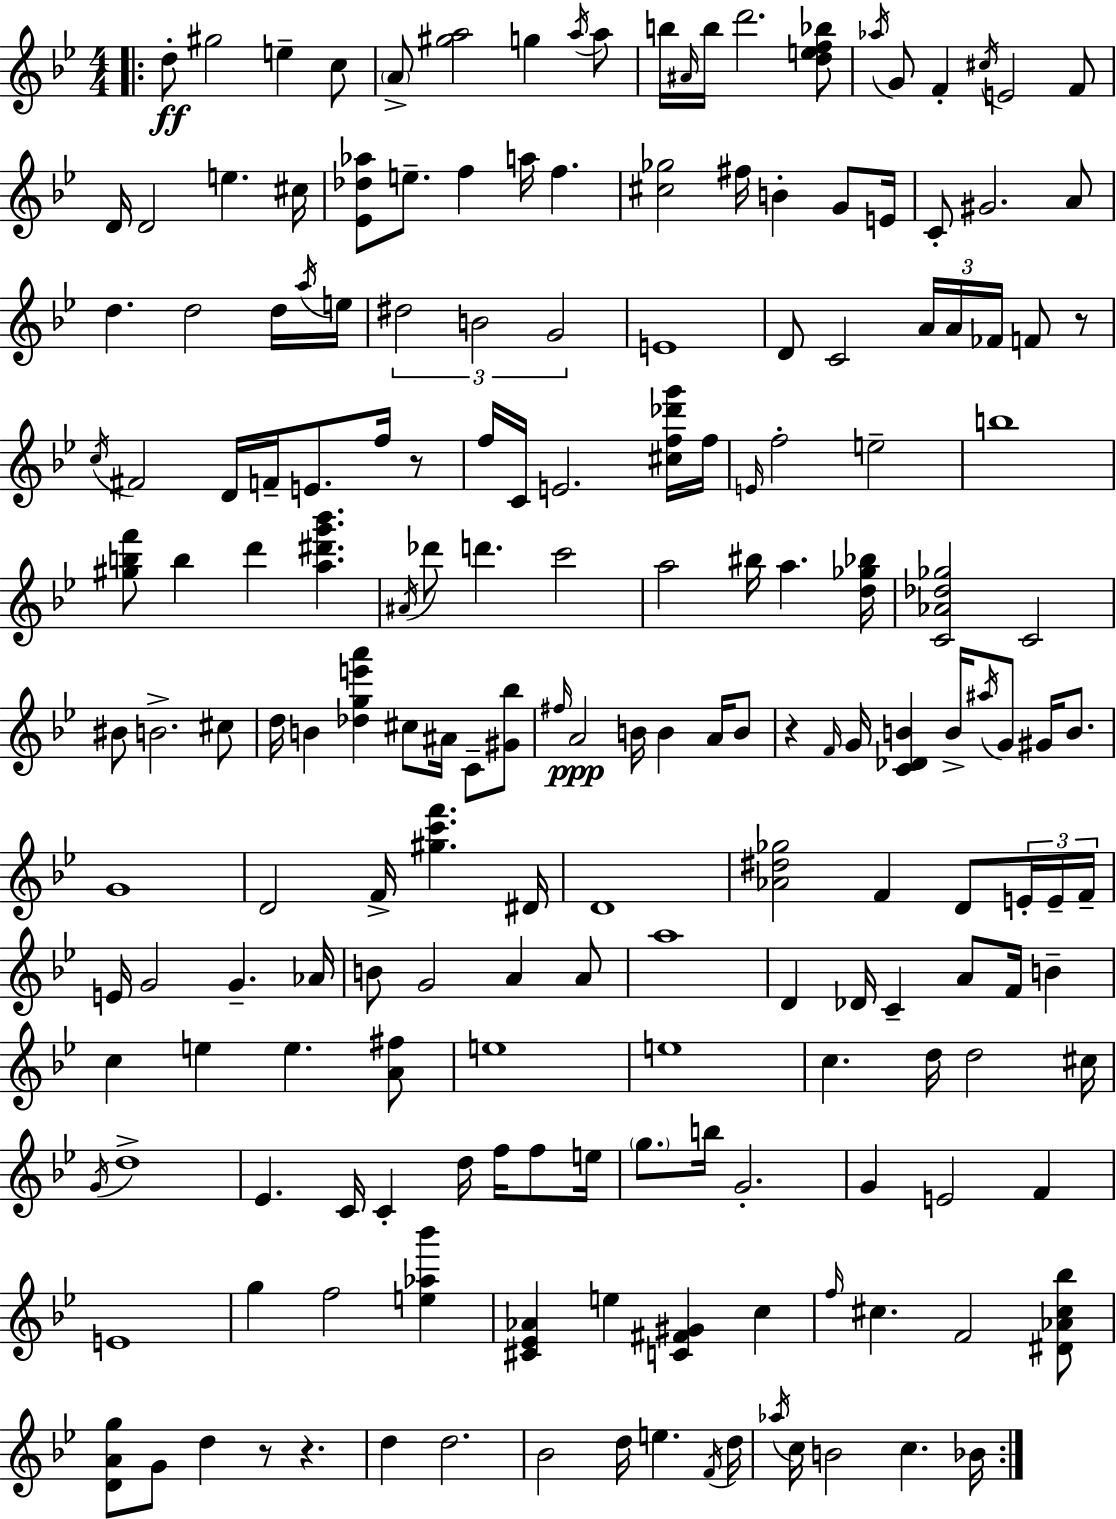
X:1
T:
M:4/4
L:1/8
K:Gm
|: !ff!.d ^g4 !tenuto!=e2 c | !accent!A [^ga]4 =g2 {/a/2} a | =b/2 {^A/2} =b/2 d'6 [d=ef_b] | {/_a/2} G .F2 {/^c/2} =E4 F |
D/2 D4 =e3 ^c/2 | [E_d_a] !tenuto!=e3/2 f2 =a/2 f3 | [^c_g]4 ^f/2 .=B2 =G =E/2 | .C ^G6 A |
d3 d4 d/2 {/a/2} =e/2 | (3^d4 =B4 G4 | =E8 | D C4 (3A/2 A/2 _F/2 =F z |
{/c/2} ^F4 D/2 !tenuto!=F/2 =E3/2 =f/2 z | f/2 C/2 =E6 [^cf_d'g']/2 f/2 | {=E/2} .f4 !tenuto!=e4 | =b8 |
[^g=bf'] =b2 d'2 [a^d'=g'_b']3 | {/^A/2} _d' =d'3 c'4 | a4 ^b/2 a3 [d_g_b]/2 | [C_A_d_g]4 C4 |
^B !accent!=B6 ^c | d/2 =B2 [_dg=e'a']2 ^c ^A/2 !tenuto!=C [^G_b] | {^f/2} !ppp!A4 =B/2 =B2 A/2 =B | z2 {F/2} G/2 [C_D=B]2 !accent!=B/2 {/^a/2} G ^G/2 =B3/2 |
G8 | D4 !accent!F/2 [^gc'f']3 ^D/2 | D8 | [_A^d_g]4 F2 =D (3.=E/2 !tenuto!=E/2 !tenuto!F/2 |
=E/2 G4 !tenuto!G3 _A/2 | =B G4 A2 A | a8 | D2 _D/2 !tenuto!C2 A F/2 !tenuto!=B2 |
c2 =e2 =e3 [A^f] | =e8 | =e8 | c3 d/2 d4 ^c/2 |
{/G/2} !accent!d8 | E3 C/2 .C2 d/2 f/2 f =e/2 | g3/2 =b/2 .G6 | G2 =E4 F2 |
=E8 | g2 f4 [=e_ab']2 | [^CE_A]2 =e2 [=C^F^G]2 =c2 | {f/2} ^c3 F4 [^D_A^cb] |
[DAg] G d2 z z3 | d2 d6 | B4 d/2 =e3 {/F/2} d/2 | {/_a/2} c/2 =B4 c3 _B/2 :|